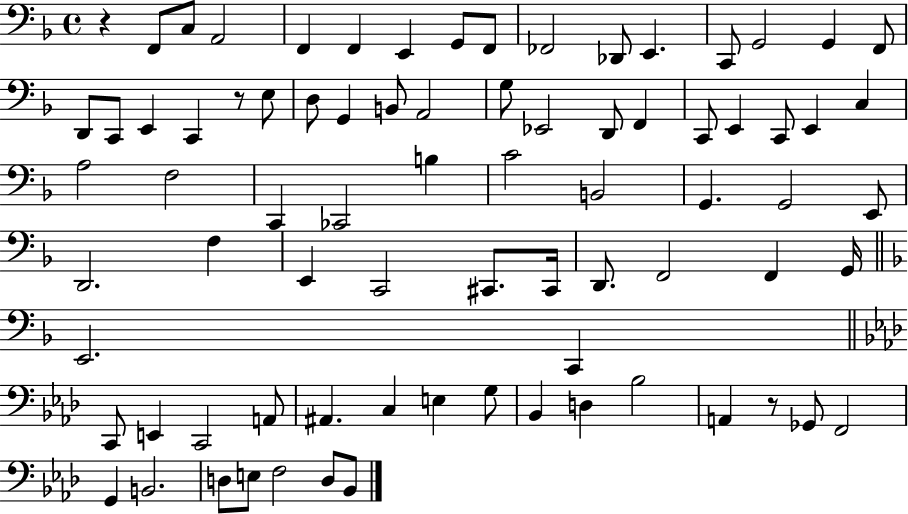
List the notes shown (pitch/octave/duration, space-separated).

R/q F2/e C3/e A2/h F2/q F2/q E2/q G2/e F2/e Fb2/h Db2/e E2/q. C2/e G2/h G2/q F2/e D2/e C2/e E2/q C2/q R/e E3/e D3/e G2/q B2/e A2/h G3/e Eb2/h D2/e F2/q C2/e E2/q C2/e E2/q C3/q A3/h F3/h C2/q Cb2/h B3/q C4/h B2/h G2/q. G2/h E2/e D2/h. F3/q E2/q C2/h C#2/e. C#2/s D2/e. F2/h F2/q G2/s E2/h. C2/q C2/e E2/q C2/h A2/e A#2/q. C3/q E3/q G3/e Bb2/q D3/q Bb3/h A2/q R/e Gb2/e F2/h G2/q B2/h. D3/e E3/e F3/h D3/e Bb2/e